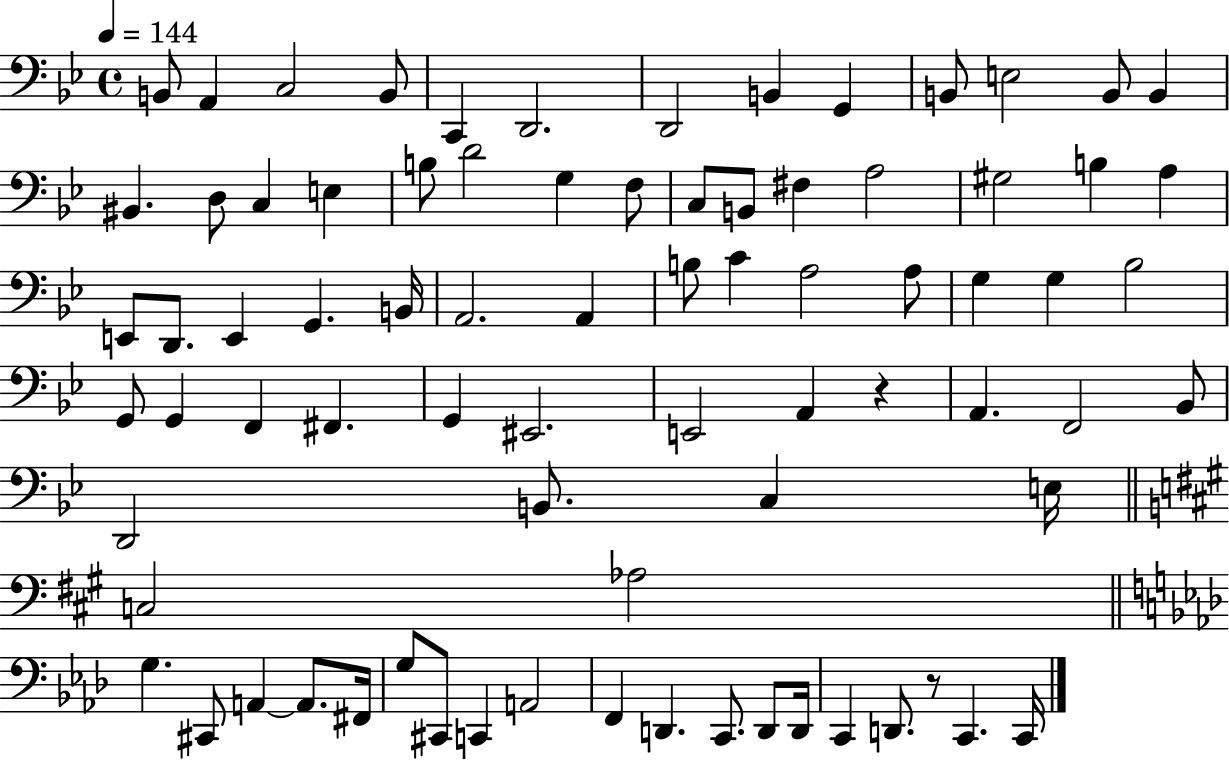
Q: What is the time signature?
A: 4/4